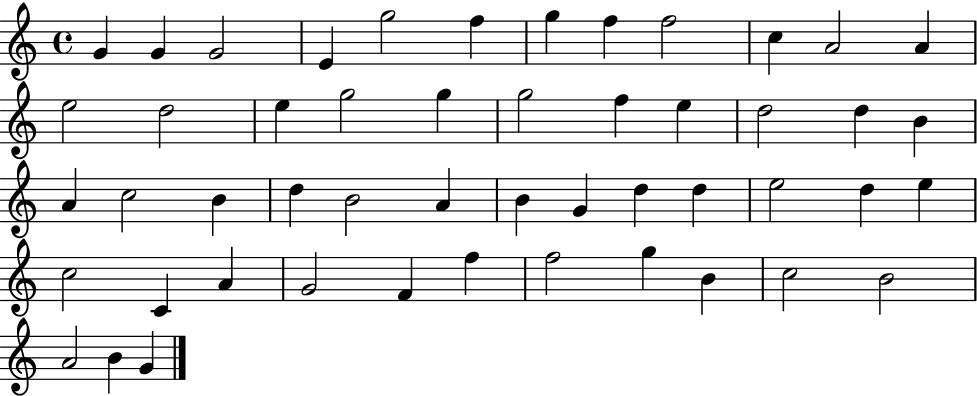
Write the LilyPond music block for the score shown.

{
  \clef treble
  \time 4/4
  \defaultTimeSignature
  \key c \major
  g'4 g'4 g'2 | e'4 g''2 f''4 | g''4 f''4 f''2 | c''4 a'2 a'4 | \break e''2 d''2 | e''4 g''2 g''4 | g''2 f''4 e''4 | d''2 d''4 b'4 | \break a'4 c''2 b'4 | d''4 b'2 a'4 | b'4 g'4 d''4 d''4 | e''2 d''4 e''4 | \break c''2 c'4 a'4 | g'2 f'4 f''4 | f''2 g''4 b'4 | c''2 b'2 | \break a'2 b'4 g'4 | \bar "|."
}